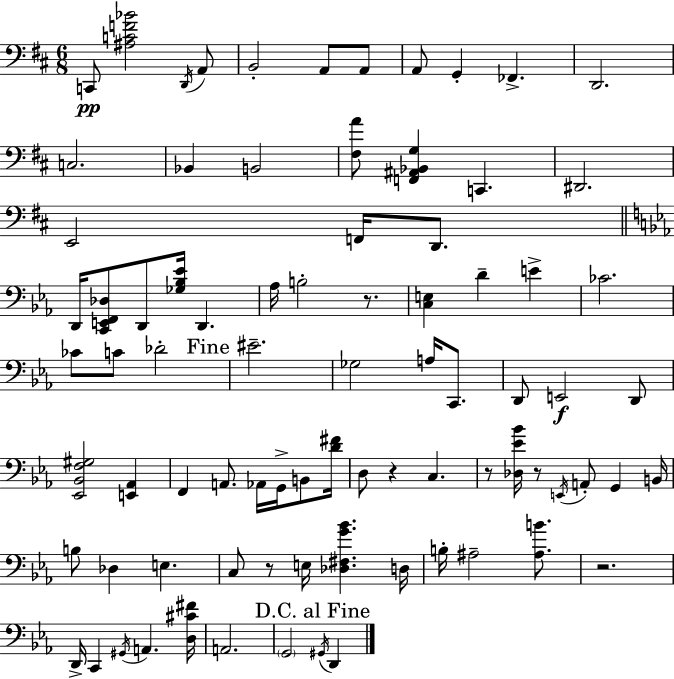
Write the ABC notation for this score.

X:1
T:
M:6/8
L:1/8
K:D clef=bass
!pp!=C,, [^A,=C=F_B]4 {/D,,/2} =A,, | .B,,4 A,, A,, | A,, .G,,2 !accent!_F,,3 | D,,6 |
=C,6 | _B,,2 =B,,4 | [F,A] [=F,,^A,,_B,,G,]2 =C,,3 | ^D,,6 |
E,,4 =F,,/2 D,,3/2 ||
K:Eb clef=bass
D,,/2 [C,,=E,,F,,_D,] =D,, [_G,B,_E]/2 =D,,3 | A,/2 .=B,4 z3/2 | [C,=E,]2 !tenuto!D2 !accent!=E2 | _C6 |
_C =C ._D4 "^Fine"| !tenuto!^E6 | _G,4 =A,/2 C,,3/2 | D,, !f!=E,,4 D,, |
[E,,B,,F,^G,]4 [=E,,A,,]2 | F,,2 =A,,3/2 _A,,/2 !accent!G,,/2 =B,, [D^F]/2 | D, z2 C,3 | z [_D,EB]/2 z {/=E,,/2} .=A,, G,,2 =B,,/2 |
=B, _D,2 =E,3 | C, z =E,/2 [_D,^F,GB]3 =D,/2 | .=B,/2 !tenuto!^A,4 [^A,=B]3/2 | z6 |
!accent!D,,/2 C,,2 {/^G,,/2} =A,,3 [D,^C^F]/2 | =A,,6 | G,,4 {/^G,,/2} D,,2 "^D.C. al Fine"|]